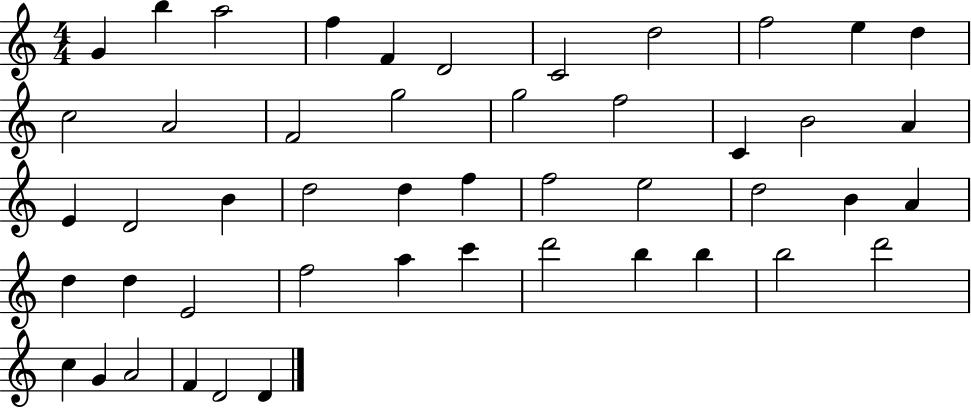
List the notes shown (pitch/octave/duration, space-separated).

G4/q B5/q A5/h F5/q F4/q D4/h C4/h D5/h F5/h E5/q D5/q C5/h A4/h F4/h G5/h G5/h F5/h C4/q B4/h A4/q E4/q D4/h B4/q D5/h D5/q F5/q F5/h E5/h D5/h B4/q A4/q D5/q D5/q E4/h F5/h A5/q C6/q D6/h B5/q B5/q B5/h D6/h C5/q G4/q A4/h F4/q D4/h D4/q